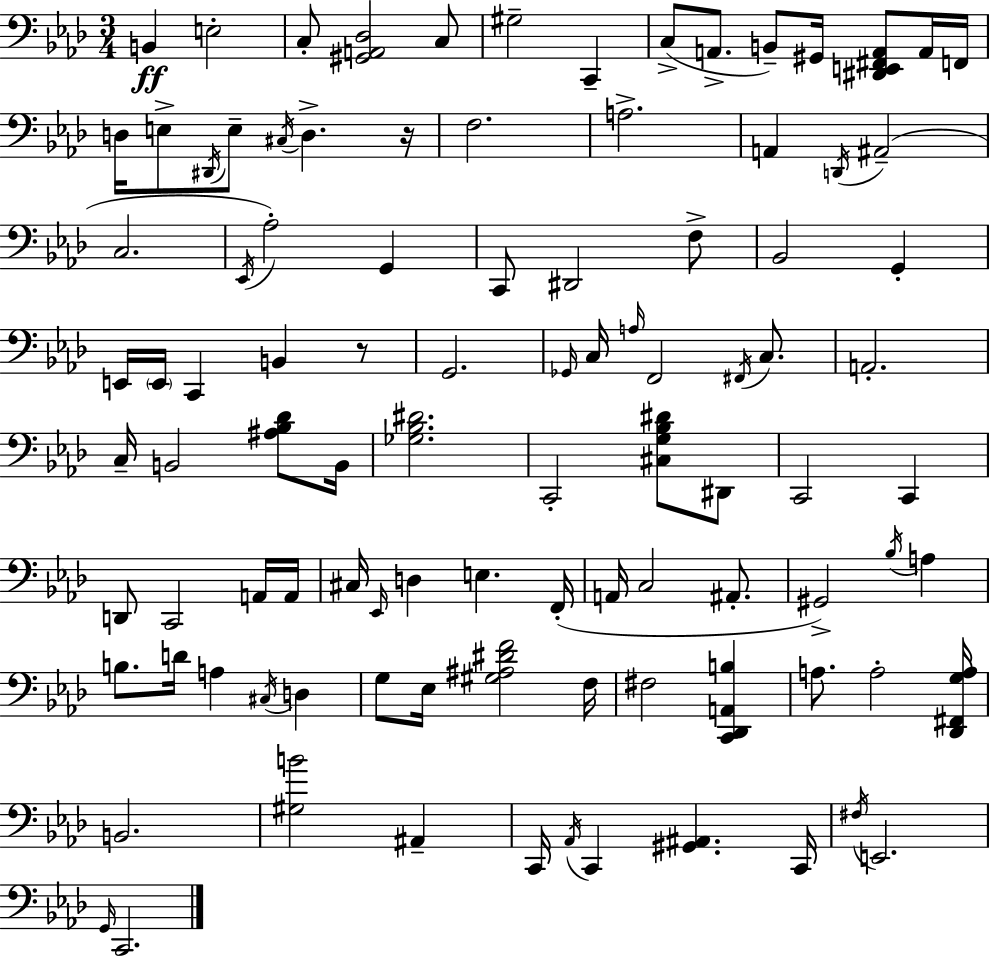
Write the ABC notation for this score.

X:1
T:
M:3/4
L:1/8
K:Ab clef=bass
!ff!=B,,2 .=E,4 | .C, [^G,,=A,,D,]4 C, | !tenuto!^G,4 !tenuto!C,,2 | (!accent!C, !accent!=A,,3/2 !tenuto!=B,,) ^G,,/2 [^D,,=E,,^F,,=A,,] =A,,/2 =F,,/2 |
=D,/2 !accent!=E, {/^D,,/2} !tenuto!=E, {/^C,/2} !accent!=D,3 z/2 | F,6 | !accent!=A,6 | =A,,2 {/=D,,/2} (!tenuto!^A,,4 |
C,6 | {/E,,/2} .A,4) G,,2 | C,, ^D,,4 !accent!F, | B,,4 .G,,2 |
=E,,/2 =E,,/2 C,,2 =B,,2 z | G,,6 | {_G,,/2} C,/2 {=A,/2} F,,4 {/^F,,/2} C,3/2 | .=A,,6 |
!tenuto!C,/2 =B,,4 [^A,_B,D] =B,,/2 | [_G,B,^D]6 | .C,,4 [^C,G,B,^D] ^D,, | C,,4 C,,2 |
=D,, C,,4 =A,,/2 =A,,/2 | ^C,/2 {E,,/2} =D,2 =E,3 (.F,,/2 | =A,,/2 C,4 .^A,,3/2 | !accent!^G,,4) {/B,/2} =A,2 |
=B,3/2 =D/2 =A,2 {/^C,/2} =D,2 | G, E,/2 [^G,^A,^DF]4 F,/2 | ^F,4 [C,,D,,=A,,=B,]2 | =A,3/2 .=A,4 [D,,^F,,G,=A,]/2 |
=B,,6 | [^G,=B]4 !tenuto!^A,,2 | C,,/2 {/A,,/2} C,,2 [^G,,^A,,]3 C,,/2 | {/^F,/2} =E,,6 |
{G,,/2} C,,6 |]